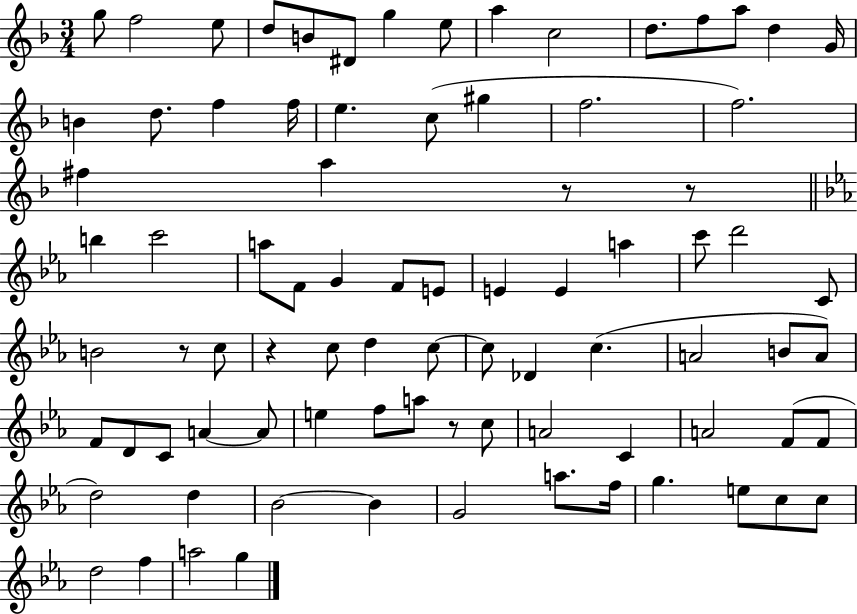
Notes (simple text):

G5/e F5/h E5/e D5/e B4/e D#4/e G5/q E5/e A5/q C5/h D5/e. F5/e A5/e D5/q G4/s B4/q D5/e. F5/q F5/s E5/q. C5/e G#5/q F5/h. F5/h. F#5/q A5/q R/e R/e B5/q C6/h A5/e F4/e G4/q F4/e E4/e E4/q E4/q A5/q C6/e D6/h C4/e B4/h R/e C5/e R/q C5/e D5/q C5/e C5/e Db4/q C5/q. A4/h B4/e A4/e F4/e D4/e C4/e A4/q A4/e E5/q F5/e A5/e R/e C5/e A4/h C4/q A4/h F4/e F4/e D5/h D5/q Bb4/h Bb4/q G4/h A5/e. F5/s G5/q. E5/e C5/e C5/e D5/h F5/q A5/h G5/q